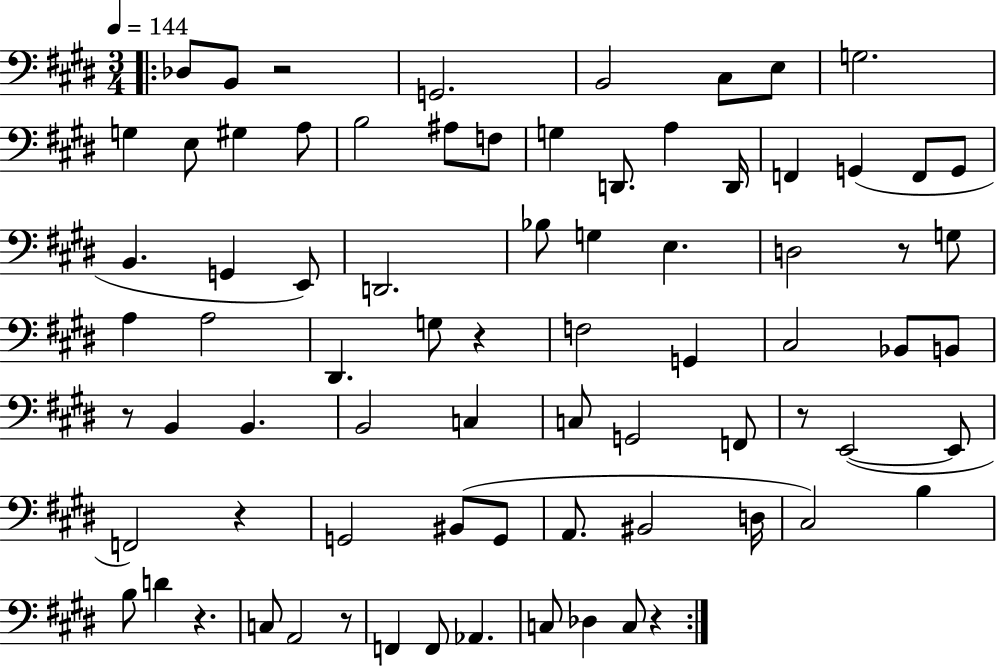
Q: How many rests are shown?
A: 9